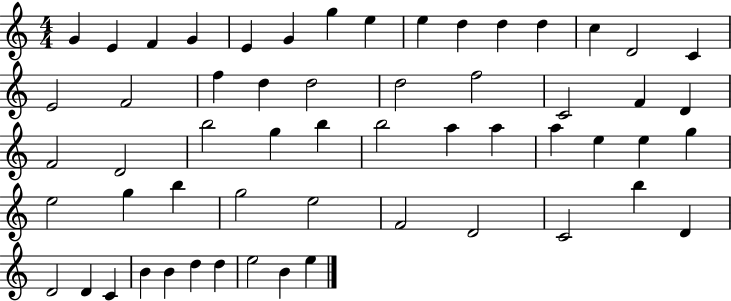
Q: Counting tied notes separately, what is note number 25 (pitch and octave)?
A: D4